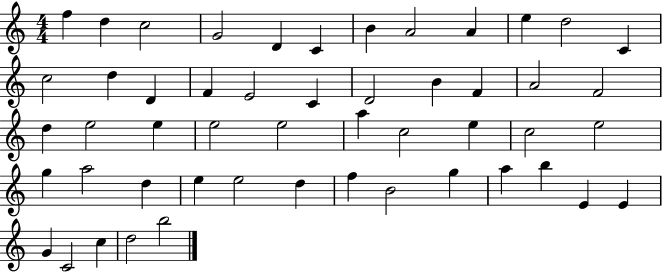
F5/q D5/q C5/h G4/h D4/q C4/q B4/q A4/h A4/q E5/q D5/h C4/q C5/h D5/q D4/q F4/q E4/h C4/q D4/h B4/q F4/q A4/h F4/h D5/q E5/h E5/q E5/h E5/h A5/q C5/h E5/q C5/h E5/h G5/q A5/h D5/q E5/q E5/h D5/q F5/q B4/h G5/q A5/q B5/q E4/q E4/q G4/q C4/h C5/q D5/h B5/h